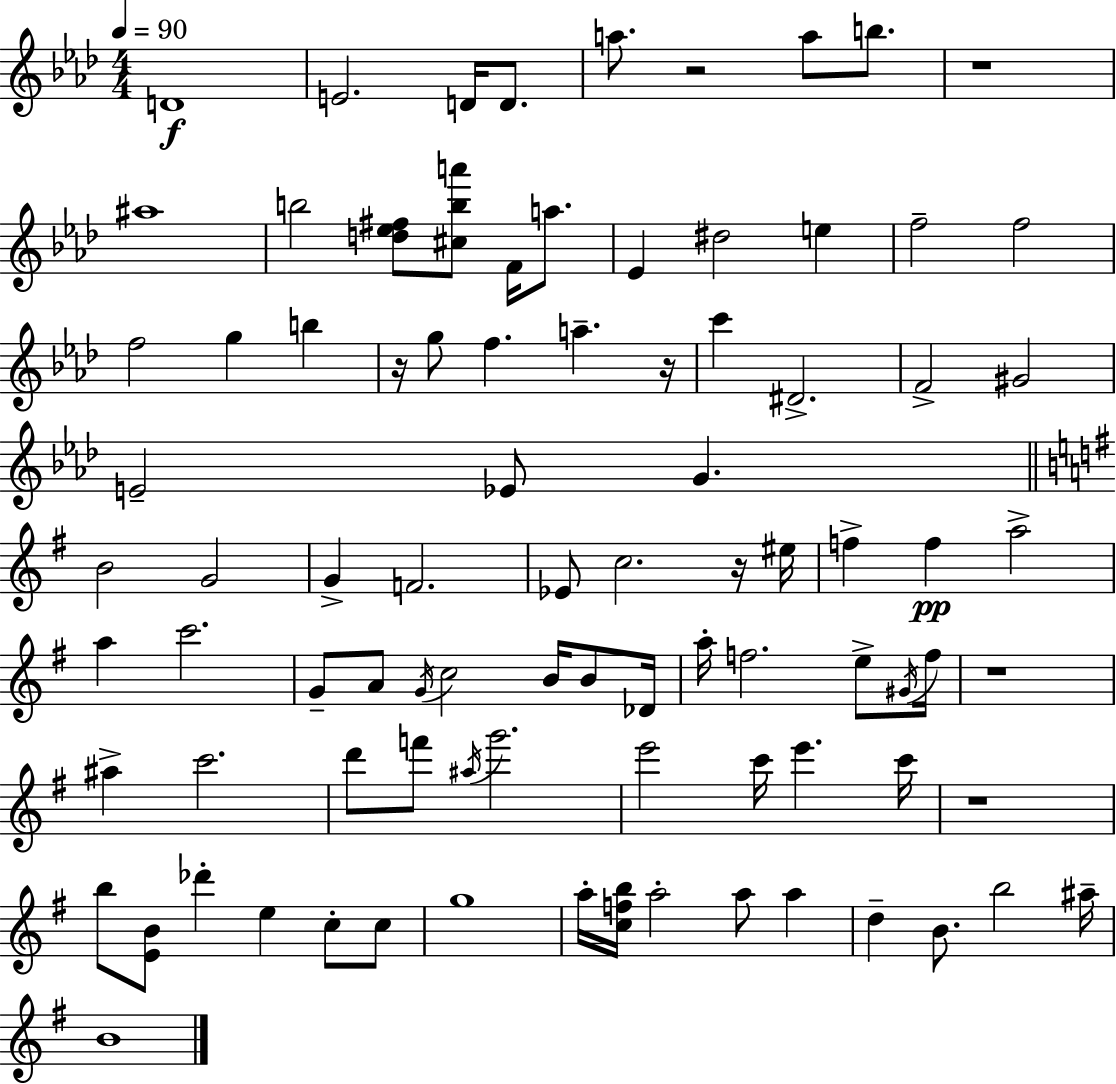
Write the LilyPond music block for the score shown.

{
  \clef treble
  \numericTimeSignature
  \time 4/4
  \key aes \major
  \tempo 4 = 90
  d'1\f | e'2. d'16 d'8. | a''8. r2 a''8 b''8. | r1 | \break ais''1 | b''2 <d'' ees'' fis''>8 <cis'' b'' a'''>8 f'16 a''8. | ees'4 dis''2 e''4 | f''2-- f''2 | \break f''2 g''4 b''4 | r16 g''8 f''4. a''4.-- r16 | c'''4 dis'2.-> | f'2-> gis'2 | \break e'2-- ees'8 g'4. | \bar "||" \break \key g \major b'2 g'2 | g'4-> f'2. | ees'8 c''2. r16 eis''16 | f''4-> f''4\pp a''2-> | \break a''4 c'''2. | g'8-- a'8 \acciaccatura { g'16 } c''2 b'16 b'8 des'16 | a''16-. f''2. e''8-> \acciaccatura { gis'16 } f''16 | r1 | \break ais''4-> c'''2. | d'''8 f'''8 \acciaccatura { ais''16 } g'''2. | e'''2 c'''16 e'''4. c'''16 | r1 | \break b''8 <e' b'>8 des'''4-. e''4 c''8-. c''8 | g''1 | a''16-. <c'' f'' b''>16 a''2-. a''8 a''4 | d''4-- b'8. b''2 ais''16-- | \break b'1 | \bar "|."
}